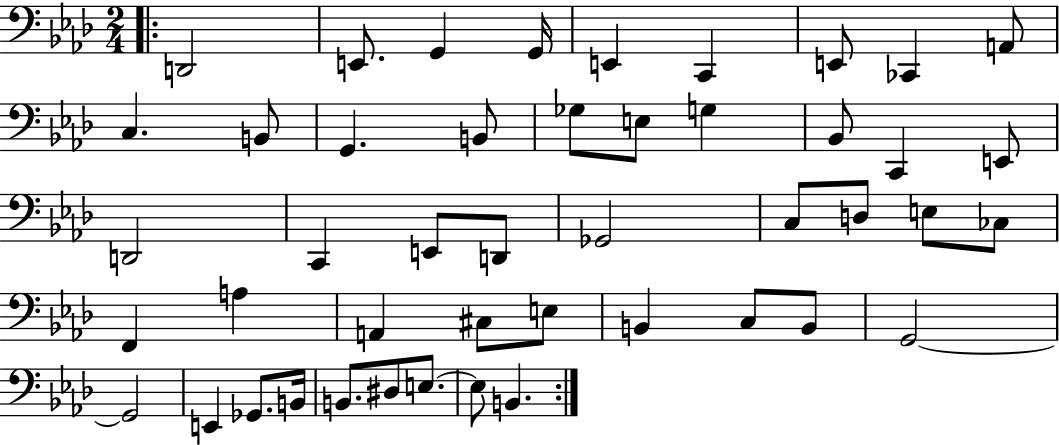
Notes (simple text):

D2/h E2/e. G2/q G2/s E2/q C2/q E2/e Cb2/q A2/e C3/q. B2/e G2/q. B2/e Gb3/e E3/e G3/q Bb2/e C2/q E2/e D2/h C2/q E2/e D2/e Gb2/h C3/e D3/e E3/e Cb3/e F2/q A3/q A2/q C#3/e E3/e B2/q C3/e B2/e G2/h G2/h E2/q Gb2/e. B2/s B2/e. D#3/e E3/e. E3/e B2/q.